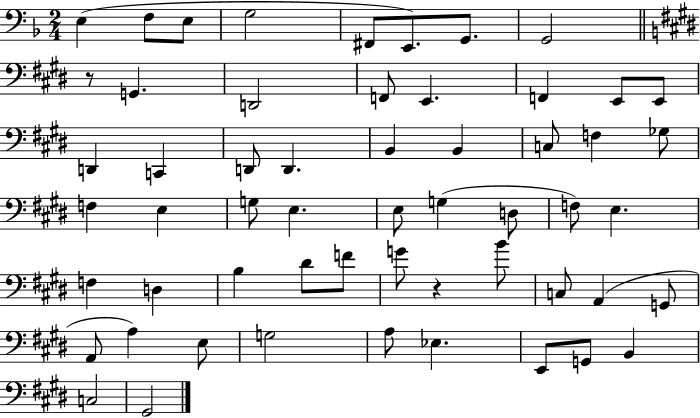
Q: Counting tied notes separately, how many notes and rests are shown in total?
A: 56